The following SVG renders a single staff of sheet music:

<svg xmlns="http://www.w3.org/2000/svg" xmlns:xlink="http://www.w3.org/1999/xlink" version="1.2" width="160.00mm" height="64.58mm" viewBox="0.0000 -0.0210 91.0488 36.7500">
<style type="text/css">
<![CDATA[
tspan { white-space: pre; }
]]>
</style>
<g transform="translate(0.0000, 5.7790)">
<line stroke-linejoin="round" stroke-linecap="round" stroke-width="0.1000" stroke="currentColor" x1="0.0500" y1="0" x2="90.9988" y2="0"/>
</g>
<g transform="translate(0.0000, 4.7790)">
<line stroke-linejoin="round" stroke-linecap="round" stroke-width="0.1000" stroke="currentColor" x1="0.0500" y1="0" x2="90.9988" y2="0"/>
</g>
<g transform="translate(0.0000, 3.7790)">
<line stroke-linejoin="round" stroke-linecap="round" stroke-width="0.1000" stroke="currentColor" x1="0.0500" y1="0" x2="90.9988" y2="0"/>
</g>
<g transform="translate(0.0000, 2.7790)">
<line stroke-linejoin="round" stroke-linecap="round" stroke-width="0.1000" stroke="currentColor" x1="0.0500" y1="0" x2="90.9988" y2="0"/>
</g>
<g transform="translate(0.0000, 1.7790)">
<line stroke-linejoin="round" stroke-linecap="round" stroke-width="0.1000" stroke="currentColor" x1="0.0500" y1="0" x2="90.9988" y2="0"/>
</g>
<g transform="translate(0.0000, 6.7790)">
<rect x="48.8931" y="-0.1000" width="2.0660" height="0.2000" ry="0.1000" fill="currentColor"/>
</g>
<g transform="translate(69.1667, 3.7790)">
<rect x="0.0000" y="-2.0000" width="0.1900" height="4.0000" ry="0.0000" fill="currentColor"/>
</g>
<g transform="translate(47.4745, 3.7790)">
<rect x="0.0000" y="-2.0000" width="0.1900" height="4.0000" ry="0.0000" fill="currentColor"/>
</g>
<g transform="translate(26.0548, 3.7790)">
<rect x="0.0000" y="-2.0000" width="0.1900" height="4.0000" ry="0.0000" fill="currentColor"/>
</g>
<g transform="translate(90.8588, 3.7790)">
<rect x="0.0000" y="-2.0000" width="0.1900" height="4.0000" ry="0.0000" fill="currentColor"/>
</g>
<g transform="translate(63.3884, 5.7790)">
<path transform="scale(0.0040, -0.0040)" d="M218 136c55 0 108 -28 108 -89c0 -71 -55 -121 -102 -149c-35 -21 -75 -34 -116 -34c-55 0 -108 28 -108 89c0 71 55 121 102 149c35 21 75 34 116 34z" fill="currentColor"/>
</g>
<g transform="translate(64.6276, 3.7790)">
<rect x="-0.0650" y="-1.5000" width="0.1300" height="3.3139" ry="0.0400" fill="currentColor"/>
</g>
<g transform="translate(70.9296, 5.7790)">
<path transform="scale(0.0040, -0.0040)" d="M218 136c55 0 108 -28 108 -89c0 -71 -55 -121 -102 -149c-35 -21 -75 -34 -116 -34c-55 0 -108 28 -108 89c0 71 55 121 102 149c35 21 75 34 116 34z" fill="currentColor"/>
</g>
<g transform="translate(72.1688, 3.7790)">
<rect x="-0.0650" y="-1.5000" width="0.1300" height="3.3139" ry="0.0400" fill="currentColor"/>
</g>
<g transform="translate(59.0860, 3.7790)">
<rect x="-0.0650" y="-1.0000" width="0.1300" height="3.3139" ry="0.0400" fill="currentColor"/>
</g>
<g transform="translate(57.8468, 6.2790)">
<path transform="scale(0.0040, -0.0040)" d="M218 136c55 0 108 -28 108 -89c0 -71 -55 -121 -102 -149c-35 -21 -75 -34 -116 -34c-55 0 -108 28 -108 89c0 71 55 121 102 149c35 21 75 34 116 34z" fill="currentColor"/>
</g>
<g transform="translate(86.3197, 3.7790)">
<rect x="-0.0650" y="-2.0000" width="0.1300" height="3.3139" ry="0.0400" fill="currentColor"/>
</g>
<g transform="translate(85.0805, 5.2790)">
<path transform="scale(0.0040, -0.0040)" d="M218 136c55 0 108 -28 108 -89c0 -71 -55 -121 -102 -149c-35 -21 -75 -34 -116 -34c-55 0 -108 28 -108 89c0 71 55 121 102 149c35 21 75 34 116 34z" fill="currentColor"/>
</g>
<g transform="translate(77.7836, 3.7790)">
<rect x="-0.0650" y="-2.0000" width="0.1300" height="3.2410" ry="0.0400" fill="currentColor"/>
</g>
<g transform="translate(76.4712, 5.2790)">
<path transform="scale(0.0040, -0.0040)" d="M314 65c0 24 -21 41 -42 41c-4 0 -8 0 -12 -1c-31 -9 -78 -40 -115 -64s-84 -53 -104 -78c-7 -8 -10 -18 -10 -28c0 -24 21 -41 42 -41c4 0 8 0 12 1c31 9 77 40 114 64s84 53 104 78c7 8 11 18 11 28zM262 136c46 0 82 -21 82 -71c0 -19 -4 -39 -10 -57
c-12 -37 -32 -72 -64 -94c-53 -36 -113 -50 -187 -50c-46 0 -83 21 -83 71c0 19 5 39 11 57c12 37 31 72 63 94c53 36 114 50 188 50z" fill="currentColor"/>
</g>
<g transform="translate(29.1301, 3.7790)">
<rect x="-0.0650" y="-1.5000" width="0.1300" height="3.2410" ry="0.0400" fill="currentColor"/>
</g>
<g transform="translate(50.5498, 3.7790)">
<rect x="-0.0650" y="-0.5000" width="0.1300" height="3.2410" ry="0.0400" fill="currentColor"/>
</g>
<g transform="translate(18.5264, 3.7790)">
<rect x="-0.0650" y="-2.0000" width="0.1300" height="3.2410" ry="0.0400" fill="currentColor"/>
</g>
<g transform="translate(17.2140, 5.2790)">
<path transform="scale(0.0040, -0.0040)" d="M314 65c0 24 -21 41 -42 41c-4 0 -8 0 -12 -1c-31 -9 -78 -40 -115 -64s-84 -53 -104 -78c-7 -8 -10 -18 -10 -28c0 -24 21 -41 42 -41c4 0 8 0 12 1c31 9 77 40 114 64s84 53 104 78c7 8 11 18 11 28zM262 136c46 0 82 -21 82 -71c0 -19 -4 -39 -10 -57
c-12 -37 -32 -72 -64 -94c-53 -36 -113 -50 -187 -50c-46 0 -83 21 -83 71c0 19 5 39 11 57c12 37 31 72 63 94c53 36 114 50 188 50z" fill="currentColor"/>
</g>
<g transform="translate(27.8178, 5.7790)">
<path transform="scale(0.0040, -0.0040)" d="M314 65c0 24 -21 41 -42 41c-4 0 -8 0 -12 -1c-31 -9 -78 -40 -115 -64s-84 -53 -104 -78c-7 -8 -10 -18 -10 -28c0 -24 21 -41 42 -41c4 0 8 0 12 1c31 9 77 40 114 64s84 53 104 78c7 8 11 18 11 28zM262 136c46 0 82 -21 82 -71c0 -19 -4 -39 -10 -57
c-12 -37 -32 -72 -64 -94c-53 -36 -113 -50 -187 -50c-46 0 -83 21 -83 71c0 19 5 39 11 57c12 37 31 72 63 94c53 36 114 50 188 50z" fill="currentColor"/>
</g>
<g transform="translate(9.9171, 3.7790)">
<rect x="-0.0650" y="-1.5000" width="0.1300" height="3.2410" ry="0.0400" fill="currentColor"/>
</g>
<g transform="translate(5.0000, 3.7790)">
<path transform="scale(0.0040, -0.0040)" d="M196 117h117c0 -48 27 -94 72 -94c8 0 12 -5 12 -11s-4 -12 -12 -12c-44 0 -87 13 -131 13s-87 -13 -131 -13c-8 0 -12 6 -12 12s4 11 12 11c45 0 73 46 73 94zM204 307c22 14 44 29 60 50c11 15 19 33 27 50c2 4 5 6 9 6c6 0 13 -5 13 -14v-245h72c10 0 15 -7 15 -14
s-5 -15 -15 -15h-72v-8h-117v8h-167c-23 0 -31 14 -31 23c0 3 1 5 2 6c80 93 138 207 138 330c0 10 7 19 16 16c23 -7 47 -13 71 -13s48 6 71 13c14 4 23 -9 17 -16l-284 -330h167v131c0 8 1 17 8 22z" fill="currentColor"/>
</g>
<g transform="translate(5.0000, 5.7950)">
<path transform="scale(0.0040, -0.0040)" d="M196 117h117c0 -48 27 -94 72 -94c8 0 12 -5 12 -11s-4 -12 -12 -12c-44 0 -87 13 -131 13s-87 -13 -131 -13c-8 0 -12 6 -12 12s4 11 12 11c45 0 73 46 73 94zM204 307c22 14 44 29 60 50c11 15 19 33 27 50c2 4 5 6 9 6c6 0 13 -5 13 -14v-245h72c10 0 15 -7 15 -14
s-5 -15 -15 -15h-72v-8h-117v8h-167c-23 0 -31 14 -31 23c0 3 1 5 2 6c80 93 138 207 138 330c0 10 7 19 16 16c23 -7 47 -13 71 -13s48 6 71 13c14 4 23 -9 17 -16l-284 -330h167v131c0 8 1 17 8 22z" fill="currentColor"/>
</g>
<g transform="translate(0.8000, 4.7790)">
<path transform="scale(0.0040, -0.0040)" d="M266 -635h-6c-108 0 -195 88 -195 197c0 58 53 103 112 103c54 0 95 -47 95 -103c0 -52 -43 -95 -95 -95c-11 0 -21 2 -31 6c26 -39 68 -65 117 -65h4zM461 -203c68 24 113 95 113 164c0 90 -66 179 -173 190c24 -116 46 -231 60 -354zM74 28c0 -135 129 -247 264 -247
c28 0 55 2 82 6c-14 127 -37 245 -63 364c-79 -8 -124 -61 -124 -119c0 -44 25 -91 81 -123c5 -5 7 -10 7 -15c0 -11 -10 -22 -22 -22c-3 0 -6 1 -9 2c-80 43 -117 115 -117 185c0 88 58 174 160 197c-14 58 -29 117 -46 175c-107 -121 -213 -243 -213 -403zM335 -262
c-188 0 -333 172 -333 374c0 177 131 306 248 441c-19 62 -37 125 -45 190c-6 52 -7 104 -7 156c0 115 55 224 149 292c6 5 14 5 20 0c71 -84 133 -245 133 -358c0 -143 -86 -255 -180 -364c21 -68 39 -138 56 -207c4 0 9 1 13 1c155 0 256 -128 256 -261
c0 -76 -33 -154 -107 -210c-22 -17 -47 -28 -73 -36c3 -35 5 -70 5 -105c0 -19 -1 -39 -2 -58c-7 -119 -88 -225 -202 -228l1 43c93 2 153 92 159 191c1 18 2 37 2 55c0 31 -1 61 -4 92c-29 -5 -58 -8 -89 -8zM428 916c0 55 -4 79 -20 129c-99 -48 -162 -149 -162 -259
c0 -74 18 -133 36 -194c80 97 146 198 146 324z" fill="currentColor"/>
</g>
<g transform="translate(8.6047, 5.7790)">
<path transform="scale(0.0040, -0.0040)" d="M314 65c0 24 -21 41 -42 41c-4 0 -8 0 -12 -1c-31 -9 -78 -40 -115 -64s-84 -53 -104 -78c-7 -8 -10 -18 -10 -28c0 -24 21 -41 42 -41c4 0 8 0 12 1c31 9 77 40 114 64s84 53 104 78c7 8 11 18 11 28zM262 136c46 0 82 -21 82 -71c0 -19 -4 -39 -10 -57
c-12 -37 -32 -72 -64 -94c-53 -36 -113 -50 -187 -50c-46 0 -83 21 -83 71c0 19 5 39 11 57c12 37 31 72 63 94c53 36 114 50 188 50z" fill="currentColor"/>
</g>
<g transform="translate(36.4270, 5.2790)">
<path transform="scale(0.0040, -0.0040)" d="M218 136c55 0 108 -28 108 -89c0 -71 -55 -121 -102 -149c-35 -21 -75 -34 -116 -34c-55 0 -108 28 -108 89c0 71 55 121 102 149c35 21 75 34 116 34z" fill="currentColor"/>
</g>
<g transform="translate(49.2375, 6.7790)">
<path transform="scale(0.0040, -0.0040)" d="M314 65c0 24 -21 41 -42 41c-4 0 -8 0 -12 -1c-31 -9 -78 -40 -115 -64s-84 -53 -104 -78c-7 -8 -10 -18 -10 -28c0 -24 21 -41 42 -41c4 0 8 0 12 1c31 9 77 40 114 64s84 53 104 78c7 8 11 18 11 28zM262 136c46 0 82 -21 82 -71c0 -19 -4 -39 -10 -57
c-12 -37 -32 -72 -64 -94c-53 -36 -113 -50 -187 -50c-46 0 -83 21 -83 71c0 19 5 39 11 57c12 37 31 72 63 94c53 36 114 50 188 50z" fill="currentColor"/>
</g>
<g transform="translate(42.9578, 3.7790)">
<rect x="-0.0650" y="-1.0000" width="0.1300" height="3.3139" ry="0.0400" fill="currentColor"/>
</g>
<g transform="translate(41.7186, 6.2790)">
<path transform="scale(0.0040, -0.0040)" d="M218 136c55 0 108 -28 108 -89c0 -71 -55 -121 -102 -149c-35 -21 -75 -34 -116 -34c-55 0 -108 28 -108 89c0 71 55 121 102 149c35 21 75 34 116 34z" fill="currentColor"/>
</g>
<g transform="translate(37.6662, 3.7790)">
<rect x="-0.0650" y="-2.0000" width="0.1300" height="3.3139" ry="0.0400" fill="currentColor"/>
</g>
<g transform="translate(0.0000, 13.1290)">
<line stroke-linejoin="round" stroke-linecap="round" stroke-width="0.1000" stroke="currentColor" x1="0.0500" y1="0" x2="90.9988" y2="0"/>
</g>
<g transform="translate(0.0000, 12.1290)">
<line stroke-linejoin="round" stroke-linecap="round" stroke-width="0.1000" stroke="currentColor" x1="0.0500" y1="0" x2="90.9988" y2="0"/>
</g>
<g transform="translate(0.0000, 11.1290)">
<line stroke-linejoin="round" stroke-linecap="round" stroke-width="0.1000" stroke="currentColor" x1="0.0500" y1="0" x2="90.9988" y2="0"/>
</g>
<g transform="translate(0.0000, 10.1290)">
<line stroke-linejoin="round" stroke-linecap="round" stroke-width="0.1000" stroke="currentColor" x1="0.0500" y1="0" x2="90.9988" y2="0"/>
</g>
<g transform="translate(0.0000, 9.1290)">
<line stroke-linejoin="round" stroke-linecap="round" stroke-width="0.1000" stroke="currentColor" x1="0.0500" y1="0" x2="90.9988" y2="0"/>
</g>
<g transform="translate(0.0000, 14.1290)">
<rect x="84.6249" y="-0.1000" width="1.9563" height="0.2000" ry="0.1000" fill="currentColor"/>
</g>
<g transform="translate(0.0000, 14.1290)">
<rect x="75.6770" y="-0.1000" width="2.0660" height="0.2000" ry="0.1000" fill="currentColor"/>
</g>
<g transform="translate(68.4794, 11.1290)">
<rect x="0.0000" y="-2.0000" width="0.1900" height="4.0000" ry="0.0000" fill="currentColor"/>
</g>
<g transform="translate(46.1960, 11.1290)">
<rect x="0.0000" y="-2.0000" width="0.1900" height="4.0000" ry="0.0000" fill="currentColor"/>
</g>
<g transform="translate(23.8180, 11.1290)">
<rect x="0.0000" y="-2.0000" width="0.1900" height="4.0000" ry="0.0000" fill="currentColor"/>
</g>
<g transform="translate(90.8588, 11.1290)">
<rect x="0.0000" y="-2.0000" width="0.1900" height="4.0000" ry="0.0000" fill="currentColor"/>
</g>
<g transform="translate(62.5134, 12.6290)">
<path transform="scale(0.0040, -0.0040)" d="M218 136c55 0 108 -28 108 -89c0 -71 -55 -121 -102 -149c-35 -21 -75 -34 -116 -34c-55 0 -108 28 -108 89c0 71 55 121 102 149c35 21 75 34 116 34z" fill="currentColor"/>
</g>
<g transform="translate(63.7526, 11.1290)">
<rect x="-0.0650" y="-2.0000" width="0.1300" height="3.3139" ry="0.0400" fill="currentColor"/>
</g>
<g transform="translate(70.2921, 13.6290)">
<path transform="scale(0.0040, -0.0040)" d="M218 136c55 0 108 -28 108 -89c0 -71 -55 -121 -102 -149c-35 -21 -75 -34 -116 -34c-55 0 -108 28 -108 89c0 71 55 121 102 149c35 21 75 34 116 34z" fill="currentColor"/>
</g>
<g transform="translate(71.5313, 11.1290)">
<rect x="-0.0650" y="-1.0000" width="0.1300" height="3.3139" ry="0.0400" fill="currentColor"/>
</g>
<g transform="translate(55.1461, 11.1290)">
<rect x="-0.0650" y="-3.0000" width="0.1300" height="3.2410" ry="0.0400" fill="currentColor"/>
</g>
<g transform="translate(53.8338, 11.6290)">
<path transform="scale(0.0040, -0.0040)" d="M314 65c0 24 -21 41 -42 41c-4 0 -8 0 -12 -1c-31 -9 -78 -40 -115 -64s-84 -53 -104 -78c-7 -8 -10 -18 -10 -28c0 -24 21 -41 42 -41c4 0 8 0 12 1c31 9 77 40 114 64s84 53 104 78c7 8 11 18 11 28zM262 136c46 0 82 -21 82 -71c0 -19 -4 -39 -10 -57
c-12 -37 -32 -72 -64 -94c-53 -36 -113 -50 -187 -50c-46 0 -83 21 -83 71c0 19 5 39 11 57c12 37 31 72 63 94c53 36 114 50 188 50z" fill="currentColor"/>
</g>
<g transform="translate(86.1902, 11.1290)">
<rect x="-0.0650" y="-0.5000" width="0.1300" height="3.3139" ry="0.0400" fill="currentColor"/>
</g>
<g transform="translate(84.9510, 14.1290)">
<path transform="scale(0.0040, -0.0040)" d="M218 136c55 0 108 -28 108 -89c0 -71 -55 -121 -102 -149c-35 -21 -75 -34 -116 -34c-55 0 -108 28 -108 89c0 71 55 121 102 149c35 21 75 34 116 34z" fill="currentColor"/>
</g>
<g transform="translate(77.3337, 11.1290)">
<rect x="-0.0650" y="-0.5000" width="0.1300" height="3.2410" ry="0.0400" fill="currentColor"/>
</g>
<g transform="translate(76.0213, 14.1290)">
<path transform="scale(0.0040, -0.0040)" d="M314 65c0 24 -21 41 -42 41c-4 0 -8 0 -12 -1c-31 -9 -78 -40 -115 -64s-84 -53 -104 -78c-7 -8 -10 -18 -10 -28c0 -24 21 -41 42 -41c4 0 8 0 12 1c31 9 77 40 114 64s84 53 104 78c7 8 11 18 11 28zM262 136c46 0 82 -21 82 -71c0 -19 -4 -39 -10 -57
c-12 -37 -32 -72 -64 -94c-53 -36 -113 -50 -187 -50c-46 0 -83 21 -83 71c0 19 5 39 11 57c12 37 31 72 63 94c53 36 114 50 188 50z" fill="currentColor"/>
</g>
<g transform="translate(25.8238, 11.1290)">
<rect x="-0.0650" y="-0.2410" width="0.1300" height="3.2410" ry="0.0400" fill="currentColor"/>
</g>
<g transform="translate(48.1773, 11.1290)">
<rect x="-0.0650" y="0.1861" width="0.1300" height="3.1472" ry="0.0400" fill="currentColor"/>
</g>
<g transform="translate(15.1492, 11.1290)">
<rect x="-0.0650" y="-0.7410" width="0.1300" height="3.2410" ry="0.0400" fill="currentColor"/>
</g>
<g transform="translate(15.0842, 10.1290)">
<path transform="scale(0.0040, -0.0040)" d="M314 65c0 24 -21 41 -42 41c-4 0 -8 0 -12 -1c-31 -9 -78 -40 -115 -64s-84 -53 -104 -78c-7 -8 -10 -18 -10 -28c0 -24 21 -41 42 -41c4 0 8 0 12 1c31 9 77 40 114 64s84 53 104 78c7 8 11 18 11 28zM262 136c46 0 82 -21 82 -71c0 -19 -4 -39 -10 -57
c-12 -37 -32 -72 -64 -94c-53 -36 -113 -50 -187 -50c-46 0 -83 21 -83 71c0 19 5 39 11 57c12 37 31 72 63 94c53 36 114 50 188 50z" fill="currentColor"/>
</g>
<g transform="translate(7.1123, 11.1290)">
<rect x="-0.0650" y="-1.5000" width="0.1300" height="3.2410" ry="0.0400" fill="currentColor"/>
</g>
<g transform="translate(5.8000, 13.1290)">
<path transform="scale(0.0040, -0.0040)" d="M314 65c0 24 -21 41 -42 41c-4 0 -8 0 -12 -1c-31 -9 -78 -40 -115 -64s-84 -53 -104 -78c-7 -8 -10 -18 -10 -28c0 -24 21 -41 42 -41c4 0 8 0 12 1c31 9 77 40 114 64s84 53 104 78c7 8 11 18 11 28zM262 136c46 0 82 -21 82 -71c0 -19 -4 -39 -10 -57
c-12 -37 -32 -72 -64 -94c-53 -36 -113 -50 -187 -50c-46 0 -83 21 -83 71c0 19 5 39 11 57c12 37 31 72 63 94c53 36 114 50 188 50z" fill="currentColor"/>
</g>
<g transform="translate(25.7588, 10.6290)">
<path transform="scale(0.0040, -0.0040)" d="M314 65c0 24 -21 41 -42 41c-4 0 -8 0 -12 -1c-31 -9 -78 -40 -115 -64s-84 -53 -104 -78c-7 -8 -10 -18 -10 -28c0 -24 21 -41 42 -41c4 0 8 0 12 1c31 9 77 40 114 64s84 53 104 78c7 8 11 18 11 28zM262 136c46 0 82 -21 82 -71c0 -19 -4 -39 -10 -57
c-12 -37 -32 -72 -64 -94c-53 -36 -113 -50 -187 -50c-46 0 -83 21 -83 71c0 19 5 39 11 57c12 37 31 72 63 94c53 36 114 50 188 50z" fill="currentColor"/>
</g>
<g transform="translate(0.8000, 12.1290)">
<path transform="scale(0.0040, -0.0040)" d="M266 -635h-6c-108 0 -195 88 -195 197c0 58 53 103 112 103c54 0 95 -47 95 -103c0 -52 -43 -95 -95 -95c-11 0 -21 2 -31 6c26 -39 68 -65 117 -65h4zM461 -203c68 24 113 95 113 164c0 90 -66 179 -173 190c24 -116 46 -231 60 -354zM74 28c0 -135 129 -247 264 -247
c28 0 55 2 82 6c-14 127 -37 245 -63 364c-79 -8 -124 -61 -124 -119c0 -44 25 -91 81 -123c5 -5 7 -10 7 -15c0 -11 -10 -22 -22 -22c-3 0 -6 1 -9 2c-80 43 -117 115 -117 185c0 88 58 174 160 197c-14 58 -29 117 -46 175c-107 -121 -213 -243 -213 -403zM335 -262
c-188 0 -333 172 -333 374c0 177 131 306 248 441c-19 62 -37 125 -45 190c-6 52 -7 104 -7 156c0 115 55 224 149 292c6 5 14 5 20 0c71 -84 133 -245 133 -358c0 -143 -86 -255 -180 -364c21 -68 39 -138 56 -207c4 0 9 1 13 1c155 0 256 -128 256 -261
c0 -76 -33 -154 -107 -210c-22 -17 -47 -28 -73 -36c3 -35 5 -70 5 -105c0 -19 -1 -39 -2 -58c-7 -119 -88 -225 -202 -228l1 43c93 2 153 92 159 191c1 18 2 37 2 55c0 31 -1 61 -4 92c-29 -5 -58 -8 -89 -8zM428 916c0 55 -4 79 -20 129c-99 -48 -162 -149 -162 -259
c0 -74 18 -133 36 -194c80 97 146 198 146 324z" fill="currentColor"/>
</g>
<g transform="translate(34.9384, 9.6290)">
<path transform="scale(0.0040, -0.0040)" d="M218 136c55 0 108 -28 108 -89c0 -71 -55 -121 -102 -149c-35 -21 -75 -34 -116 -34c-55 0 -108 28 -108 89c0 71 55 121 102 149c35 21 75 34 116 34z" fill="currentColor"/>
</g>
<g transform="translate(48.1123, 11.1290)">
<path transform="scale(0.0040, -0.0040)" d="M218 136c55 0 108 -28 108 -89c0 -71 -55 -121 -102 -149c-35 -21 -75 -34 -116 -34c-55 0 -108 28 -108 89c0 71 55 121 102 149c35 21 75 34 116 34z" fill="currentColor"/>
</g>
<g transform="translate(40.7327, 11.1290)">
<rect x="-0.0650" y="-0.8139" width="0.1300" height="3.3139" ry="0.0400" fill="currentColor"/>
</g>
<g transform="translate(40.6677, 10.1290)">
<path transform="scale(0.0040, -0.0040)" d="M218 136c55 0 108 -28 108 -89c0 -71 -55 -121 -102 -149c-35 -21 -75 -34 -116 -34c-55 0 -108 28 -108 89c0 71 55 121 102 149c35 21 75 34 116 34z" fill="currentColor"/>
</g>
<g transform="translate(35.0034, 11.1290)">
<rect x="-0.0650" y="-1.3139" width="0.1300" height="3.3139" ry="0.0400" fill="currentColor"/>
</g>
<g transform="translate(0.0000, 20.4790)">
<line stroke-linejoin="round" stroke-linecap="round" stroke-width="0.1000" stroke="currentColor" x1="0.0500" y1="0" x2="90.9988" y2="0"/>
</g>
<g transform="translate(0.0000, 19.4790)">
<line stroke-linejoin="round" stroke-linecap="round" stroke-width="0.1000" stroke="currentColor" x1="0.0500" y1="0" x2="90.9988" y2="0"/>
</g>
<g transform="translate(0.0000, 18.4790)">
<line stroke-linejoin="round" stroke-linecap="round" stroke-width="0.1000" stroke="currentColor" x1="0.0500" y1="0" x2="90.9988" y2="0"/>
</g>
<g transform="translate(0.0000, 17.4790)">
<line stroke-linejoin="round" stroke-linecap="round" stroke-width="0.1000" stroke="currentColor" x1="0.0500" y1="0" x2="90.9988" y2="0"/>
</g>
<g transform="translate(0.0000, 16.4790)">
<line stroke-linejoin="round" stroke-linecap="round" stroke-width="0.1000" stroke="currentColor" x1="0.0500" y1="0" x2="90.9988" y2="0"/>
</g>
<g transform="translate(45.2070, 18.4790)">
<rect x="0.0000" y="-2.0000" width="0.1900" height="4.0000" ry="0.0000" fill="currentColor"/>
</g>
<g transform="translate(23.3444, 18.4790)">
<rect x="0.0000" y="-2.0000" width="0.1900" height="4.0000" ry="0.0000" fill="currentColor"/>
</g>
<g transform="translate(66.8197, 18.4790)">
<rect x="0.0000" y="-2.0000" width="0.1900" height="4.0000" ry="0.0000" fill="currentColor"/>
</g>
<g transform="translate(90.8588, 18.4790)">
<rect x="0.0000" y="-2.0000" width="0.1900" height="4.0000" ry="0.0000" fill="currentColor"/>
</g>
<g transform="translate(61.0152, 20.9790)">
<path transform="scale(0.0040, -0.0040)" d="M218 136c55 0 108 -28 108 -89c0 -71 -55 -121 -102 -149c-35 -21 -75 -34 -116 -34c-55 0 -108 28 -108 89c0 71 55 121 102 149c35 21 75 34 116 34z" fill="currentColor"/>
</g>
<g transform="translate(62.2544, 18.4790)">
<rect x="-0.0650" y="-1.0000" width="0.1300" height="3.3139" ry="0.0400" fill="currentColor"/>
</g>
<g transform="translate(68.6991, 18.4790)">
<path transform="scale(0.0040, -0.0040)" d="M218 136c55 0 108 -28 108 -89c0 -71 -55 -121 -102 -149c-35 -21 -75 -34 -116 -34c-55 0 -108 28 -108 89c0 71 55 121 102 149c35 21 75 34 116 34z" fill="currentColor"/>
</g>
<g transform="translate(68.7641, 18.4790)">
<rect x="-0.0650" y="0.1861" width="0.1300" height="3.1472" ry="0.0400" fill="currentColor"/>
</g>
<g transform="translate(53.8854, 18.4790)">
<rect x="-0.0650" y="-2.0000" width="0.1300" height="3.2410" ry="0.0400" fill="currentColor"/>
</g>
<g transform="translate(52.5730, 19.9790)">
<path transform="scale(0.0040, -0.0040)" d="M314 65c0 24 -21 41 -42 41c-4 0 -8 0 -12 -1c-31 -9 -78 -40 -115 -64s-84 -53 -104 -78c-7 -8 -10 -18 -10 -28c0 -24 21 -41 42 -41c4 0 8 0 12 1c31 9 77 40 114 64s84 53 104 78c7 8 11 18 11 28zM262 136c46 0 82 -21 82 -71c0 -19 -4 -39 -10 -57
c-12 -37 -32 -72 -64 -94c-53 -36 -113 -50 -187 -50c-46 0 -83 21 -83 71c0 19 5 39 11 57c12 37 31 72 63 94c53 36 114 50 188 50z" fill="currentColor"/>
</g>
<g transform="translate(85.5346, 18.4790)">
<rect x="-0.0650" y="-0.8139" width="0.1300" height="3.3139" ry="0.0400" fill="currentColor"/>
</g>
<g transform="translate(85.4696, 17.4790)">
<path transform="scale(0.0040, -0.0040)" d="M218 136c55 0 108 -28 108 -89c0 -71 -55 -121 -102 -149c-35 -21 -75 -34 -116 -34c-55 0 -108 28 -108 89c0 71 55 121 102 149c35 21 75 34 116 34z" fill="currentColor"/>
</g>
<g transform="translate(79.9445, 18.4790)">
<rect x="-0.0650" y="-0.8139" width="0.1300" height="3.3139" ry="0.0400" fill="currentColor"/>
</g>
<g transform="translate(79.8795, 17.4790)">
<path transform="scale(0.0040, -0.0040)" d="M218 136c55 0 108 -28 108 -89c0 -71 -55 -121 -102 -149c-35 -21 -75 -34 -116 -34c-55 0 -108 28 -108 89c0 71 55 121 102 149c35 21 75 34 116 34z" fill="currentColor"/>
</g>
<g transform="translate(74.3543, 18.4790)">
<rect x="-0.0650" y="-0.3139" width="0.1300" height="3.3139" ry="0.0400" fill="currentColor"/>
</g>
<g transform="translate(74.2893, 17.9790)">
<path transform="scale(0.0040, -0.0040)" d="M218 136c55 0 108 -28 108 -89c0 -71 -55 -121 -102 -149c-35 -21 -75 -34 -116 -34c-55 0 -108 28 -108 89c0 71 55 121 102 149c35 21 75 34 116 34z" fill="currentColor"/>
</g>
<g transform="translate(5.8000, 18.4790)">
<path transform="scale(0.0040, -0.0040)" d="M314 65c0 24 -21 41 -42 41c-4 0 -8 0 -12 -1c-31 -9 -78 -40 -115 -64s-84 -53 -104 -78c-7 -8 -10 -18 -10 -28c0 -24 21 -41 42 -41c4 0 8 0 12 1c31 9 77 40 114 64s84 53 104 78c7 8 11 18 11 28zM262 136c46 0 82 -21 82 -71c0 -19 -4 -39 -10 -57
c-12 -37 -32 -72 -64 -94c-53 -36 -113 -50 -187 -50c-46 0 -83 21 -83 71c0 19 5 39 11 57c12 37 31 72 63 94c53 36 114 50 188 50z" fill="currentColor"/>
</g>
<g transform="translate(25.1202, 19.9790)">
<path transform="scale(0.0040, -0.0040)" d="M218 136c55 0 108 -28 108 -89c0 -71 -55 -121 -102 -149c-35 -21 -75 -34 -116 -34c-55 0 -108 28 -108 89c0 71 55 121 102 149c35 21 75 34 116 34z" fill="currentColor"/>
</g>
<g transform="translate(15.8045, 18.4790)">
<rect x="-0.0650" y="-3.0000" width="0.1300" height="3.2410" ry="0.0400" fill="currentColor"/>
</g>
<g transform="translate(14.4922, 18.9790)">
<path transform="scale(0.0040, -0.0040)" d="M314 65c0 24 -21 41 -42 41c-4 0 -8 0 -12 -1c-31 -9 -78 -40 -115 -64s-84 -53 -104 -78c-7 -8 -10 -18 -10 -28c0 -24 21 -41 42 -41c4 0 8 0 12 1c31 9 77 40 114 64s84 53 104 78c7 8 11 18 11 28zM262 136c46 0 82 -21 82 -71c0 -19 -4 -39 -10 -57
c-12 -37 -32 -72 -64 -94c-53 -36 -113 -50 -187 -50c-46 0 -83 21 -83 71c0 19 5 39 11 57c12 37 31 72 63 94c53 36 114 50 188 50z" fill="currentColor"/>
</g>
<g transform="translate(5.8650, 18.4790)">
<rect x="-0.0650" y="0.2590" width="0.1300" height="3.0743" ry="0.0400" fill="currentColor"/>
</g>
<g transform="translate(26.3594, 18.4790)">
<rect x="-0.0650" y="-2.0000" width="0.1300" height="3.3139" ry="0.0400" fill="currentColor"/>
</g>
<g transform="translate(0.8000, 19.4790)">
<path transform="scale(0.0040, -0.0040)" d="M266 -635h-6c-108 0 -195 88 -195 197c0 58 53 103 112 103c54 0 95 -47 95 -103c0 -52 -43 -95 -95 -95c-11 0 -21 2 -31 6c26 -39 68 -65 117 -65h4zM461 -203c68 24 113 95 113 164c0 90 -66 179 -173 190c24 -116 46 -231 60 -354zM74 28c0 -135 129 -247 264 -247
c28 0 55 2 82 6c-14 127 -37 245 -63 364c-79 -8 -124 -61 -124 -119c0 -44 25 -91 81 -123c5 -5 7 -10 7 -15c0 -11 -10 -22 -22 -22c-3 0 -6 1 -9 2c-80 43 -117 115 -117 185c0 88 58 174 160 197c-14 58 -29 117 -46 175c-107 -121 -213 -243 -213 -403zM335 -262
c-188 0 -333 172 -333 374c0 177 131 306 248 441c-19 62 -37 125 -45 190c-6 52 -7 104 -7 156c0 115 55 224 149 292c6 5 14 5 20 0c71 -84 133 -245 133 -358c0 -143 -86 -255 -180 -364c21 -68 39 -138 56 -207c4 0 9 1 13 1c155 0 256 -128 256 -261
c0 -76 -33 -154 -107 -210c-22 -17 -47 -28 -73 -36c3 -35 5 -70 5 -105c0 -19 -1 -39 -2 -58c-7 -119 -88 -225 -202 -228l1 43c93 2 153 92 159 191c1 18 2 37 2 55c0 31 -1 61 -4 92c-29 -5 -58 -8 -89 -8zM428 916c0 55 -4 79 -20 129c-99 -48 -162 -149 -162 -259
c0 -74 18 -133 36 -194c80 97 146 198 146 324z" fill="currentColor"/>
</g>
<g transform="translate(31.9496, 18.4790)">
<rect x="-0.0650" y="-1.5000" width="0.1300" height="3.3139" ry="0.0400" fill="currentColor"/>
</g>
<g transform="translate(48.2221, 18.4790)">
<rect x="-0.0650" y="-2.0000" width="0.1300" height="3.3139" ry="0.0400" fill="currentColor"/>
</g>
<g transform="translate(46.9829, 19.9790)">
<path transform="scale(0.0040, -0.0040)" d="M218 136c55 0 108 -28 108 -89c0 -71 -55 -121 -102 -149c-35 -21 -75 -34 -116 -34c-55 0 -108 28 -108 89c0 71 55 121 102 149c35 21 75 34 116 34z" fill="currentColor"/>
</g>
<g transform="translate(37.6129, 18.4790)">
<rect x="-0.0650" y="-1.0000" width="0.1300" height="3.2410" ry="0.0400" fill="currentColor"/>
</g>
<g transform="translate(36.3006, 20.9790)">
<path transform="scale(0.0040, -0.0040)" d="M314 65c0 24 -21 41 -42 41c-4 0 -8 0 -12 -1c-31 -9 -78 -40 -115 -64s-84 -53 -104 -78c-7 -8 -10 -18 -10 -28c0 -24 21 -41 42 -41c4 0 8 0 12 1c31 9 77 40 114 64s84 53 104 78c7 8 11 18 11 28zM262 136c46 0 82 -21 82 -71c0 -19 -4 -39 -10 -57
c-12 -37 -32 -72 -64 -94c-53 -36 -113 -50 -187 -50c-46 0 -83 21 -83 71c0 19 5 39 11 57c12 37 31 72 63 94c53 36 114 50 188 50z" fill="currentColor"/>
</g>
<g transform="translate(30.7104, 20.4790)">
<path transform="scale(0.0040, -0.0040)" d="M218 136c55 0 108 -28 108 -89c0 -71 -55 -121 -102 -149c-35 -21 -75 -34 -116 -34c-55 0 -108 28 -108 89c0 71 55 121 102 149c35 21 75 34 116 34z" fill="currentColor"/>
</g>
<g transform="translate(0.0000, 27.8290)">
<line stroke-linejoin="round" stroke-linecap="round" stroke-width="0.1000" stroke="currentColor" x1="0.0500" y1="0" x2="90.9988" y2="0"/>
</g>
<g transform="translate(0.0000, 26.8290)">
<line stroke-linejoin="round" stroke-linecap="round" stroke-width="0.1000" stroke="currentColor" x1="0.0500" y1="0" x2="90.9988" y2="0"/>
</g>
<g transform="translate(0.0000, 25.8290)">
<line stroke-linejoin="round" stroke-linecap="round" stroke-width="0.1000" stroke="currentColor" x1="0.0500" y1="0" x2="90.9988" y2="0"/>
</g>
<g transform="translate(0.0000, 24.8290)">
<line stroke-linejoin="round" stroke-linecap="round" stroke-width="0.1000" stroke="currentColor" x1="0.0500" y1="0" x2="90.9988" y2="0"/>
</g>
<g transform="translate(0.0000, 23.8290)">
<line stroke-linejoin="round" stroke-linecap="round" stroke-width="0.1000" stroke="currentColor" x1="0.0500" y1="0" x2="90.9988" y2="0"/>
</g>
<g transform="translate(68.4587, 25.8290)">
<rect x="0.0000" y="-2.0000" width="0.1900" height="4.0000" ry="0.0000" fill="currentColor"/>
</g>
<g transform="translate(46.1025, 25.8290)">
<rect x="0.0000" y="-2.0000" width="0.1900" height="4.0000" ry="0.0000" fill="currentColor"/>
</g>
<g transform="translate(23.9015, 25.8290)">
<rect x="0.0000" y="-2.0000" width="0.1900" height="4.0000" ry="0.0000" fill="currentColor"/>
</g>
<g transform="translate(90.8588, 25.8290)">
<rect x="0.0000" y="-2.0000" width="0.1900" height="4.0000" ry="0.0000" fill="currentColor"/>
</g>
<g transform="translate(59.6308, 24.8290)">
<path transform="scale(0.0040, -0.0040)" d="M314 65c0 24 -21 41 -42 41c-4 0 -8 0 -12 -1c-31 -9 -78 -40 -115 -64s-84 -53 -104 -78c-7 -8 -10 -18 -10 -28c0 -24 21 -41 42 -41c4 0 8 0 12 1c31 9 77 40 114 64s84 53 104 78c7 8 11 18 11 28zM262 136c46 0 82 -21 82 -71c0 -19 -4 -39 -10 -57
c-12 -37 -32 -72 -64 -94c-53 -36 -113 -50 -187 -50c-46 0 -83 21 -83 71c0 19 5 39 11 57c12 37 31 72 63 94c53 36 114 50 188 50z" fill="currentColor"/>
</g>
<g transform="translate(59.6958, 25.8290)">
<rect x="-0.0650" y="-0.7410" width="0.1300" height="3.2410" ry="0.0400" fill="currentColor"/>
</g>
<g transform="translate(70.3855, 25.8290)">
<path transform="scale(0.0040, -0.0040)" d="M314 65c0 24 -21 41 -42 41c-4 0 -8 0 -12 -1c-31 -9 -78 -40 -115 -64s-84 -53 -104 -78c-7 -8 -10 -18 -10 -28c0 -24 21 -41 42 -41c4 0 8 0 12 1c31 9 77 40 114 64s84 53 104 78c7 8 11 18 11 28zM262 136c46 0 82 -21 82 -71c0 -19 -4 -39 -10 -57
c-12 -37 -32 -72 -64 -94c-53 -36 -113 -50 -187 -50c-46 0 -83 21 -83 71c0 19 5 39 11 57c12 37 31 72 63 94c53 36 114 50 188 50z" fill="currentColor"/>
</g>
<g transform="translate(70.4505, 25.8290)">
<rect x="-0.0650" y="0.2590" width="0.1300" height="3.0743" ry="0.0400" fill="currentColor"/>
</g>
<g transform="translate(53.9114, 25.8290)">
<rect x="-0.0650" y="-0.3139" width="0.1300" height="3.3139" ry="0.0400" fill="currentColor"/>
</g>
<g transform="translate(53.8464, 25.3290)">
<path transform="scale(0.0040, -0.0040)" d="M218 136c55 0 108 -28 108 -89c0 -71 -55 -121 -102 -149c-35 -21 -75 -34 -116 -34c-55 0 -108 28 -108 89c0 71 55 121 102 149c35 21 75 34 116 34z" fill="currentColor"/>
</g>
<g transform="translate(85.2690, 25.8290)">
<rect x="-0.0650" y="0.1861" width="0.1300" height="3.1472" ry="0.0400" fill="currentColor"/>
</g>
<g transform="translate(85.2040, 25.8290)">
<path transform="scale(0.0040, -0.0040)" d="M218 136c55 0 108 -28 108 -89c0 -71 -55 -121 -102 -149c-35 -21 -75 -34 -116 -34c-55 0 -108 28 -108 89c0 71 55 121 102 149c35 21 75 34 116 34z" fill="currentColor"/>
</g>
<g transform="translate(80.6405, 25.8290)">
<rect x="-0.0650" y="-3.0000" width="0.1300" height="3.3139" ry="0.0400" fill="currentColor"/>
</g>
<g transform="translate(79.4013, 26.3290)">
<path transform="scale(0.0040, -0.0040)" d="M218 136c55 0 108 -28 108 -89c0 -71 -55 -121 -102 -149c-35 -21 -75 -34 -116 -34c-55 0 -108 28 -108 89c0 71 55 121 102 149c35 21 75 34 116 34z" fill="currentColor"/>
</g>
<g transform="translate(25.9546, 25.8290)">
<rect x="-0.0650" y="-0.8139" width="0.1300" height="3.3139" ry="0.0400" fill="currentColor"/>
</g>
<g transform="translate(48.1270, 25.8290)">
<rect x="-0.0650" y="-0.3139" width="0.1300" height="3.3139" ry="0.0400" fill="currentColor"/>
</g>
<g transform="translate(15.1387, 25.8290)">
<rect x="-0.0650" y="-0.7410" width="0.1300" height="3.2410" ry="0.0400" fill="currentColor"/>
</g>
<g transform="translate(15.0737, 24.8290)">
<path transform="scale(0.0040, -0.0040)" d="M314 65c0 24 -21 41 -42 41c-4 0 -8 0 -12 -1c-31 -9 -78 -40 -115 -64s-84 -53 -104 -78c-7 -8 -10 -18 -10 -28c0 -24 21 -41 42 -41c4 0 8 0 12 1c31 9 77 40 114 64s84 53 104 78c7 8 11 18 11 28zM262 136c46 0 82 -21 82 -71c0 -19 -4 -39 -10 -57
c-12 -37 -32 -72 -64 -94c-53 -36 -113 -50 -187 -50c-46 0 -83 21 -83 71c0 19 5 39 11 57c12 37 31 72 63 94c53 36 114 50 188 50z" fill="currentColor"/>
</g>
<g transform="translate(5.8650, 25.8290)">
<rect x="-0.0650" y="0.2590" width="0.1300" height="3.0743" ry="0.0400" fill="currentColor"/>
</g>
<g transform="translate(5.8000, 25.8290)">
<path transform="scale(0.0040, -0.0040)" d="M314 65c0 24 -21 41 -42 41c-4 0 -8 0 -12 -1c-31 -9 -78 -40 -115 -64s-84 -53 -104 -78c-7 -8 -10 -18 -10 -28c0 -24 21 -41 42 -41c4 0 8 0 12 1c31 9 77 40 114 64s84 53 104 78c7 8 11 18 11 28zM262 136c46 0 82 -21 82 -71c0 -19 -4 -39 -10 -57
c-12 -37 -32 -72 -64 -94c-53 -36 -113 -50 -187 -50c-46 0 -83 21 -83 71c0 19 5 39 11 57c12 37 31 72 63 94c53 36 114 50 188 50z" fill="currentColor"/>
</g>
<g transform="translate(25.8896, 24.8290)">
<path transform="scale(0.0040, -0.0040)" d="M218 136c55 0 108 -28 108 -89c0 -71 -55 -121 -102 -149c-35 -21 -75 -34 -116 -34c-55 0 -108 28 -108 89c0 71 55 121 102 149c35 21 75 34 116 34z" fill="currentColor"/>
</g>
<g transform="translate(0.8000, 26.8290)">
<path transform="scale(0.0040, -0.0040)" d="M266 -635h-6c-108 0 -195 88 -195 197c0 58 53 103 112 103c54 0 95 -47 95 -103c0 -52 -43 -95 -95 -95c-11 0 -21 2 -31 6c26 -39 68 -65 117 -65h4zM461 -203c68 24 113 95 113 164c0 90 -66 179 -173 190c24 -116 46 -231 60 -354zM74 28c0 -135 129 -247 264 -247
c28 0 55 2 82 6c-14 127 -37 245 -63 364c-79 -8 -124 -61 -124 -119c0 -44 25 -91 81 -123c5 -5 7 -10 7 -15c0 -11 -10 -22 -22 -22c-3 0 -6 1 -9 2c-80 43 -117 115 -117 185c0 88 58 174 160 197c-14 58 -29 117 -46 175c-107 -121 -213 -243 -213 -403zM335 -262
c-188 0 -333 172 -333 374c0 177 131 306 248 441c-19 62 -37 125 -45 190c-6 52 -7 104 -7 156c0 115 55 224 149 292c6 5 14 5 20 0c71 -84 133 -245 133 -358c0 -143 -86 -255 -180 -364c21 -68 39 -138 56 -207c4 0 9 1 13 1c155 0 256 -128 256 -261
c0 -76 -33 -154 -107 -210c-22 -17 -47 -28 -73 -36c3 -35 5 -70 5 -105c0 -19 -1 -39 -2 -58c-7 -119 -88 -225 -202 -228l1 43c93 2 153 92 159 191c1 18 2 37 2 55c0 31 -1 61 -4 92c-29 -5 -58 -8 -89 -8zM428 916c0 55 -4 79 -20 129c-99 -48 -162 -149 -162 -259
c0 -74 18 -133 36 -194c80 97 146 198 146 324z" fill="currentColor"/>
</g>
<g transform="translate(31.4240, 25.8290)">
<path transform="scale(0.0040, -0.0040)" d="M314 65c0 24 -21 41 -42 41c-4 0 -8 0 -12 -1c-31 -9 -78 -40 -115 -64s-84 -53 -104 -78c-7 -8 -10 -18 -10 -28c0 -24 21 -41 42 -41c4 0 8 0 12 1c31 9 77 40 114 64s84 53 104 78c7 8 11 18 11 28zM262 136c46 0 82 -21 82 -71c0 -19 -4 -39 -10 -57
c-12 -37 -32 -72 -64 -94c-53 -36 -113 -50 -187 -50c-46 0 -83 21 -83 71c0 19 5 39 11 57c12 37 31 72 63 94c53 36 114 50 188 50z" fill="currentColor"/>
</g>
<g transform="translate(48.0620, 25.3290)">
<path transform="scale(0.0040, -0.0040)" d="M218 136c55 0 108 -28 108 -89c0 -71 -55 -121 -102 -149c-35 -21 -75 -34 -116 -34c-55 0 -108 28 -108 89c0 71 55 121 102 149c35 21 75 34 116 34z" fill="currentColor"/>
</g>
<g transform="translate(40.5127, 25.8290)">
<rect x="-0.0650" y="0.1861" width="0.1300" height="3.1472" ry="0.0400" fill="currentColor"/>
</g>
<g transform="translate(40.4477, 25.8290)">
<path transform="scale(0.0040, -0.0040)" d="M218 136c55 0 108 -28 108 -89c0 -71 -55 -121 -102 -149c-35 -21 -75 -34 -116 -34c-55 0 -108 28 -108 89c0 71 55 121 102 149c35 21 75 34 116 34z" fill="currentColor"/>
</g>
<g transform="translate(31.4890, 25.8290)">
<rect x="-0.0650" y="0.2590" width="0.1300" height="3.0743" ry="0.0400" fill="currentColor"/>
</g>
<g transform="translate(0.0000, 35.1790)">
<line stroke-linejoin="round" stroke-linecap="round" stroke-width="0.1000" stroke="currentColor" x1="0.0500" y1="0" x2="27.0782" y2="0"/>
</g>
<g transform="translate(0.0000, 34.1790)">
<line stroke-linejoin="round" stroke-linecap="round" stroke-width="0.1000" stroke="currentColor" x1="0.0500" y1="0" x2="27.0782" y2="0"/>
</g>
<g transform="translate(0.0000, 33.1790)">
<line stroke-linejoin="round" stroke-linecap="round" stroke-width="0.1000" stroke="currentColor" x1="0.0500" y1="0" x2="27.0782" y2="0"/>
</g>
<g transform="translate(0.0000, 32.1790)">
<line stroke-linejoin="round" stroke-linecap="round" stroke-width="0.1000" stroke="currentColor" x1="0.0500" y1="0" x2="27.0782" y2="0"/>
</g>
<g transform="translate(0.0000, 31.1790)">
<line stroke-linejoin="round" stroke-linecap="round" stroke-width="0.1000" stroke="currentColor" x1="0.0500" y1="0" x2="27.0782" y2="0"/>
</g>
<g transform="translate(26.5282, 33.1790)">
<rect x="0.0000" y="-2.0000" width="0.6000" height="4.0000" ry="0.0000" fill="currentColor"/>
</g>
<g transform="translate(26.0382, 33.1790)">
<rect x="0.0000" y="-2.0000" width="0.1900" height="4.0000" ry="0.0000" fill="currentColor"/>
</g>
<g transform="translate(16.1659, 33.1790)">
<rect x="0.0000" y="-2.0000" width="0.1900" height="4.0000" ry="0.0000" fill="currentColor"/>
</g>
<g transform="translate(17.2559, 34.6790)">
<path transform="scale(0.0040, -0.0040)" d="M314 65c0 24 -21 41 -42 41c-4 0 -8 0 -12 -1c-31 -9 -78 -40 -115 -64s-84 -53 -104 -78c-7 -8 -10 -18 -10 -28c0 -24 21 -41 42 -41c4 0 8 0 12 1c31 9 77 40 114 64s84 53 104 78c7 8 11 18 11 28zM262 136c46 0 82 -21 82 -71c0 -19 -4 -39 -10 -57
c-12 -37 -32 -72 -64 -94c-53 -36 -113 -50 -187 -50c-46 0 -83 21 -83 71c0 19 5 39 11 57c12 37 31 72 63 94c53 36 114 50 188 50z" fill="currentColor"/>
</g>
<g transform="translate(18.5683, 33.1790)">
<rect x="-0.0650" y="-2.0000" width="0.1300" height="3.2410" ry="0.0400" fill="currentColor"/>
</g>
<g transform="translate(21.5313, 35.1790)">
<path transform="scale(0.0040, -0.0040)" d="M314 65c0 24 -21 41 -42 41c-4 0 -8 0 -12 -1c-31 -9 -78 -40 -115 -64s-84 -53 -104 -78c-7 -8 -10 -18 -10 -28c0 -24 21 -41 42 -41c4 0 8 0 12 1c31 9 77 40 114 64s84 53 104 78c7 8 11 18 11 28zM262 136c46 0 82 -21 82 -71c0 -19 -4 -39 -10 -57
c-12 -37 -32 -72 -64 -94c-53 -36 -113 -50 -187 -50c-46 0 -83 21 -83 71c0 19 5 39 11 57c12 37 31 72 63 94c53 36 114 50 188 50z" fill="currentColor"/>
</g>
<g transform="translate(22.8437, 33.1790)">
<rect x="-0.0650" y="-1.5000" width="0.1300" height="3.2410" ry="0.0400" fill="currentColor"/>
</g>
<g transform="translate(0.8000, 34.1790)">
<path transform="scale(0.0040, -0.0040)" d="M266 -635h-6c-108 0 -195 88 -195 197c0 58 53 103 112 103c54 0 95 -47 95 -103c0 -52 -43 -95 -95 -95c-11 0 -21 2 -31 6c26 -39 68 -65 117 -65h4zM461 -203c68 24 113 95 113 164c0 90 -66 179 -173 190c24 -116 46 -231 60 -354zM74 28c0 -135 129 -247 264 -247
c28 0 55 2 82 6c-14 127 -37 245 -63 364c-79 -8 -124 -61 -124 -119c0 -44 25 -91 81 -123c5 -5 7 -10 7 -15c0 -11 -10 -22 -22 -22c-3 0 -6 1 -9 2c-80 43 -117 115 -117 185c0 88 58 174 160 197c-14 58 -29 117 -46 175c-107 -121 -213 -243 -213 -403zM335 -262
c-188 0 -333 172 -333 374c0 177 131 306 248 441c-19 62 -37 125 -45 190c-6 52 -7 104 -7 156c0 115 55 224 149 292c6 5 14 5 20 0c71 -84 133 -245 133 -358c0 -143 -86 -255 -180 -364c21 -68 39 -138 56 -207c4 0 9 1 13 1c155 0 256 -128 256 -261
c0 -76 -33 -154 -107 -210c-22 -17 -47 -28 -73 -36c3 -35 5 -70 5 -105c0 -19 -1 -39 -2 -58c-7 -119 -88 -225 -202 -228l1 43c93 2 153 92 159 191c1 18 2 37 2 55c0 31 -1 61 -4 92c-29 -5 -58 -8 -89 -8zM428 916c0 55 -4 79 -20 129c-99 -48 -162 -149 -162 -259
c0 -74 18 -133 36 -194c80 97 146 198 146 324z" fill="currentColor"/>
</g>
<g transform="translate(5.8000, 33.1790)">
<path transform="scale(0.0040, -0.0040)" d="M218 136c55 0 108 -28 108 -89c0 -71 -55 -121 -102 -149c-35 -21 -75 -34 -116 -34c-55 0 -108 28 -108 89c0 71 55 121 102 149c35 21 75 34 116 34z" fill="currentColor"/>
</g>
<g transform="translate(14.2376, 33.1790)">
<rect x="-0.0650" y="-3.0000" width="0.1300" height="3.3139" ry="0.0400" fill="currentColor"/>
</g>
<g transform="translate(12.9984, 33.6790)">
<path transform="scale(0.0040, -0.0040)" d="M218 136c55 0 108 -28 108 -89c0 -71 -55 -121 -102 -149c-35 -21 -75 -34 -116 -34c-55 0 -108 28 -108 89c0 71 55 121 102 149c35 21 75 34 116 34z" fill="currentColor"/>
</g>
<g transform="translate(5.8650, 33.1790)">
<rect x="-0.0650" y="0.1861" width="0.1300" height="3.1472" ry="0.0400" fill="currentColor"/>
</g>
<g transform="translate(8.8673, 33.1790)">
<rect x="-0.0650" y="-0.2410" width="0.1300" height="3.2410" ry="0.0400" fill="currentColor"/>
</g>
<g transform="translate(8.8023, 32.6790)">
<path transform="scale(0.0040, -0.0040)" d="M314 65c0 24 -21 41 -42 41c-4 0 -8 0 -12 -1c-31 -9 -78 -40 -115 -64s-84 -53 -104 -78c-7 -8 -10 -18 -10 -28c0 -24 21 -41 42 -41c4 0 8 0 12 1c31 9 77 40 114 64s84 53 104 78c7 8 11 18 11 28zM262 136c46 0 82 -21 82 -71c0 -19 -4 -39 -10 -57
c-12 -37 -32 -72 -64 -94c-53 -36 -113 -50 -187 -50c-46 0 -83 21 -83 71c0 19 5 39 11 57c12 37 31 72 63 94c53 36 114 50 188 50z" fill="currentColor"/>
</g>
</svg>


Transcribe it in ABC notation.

X:1
T:
M:4/4
L:1/8
K:C
E4 F4 | E4 F2 D2 | C4 D2 E2 | E2 F4 F2 |
E4 d4 | c4 e2 d2 | B2 A4 F2 | D2 C4 C2 |
B4 A4 | F2 E2 D4 | F2 F4 D2 | B2 c2 d2 d2 |
B4 d4 | d2 B4 B2 | c2 c2 d4 | B4 A2 B2 |
B2 c4 A2 | F4 E4 |]